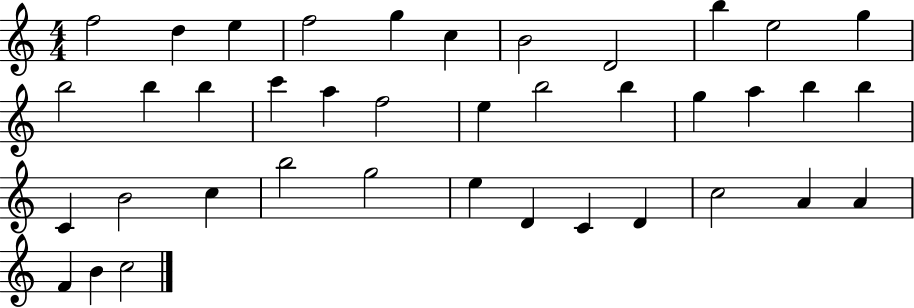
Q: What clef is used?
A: treble